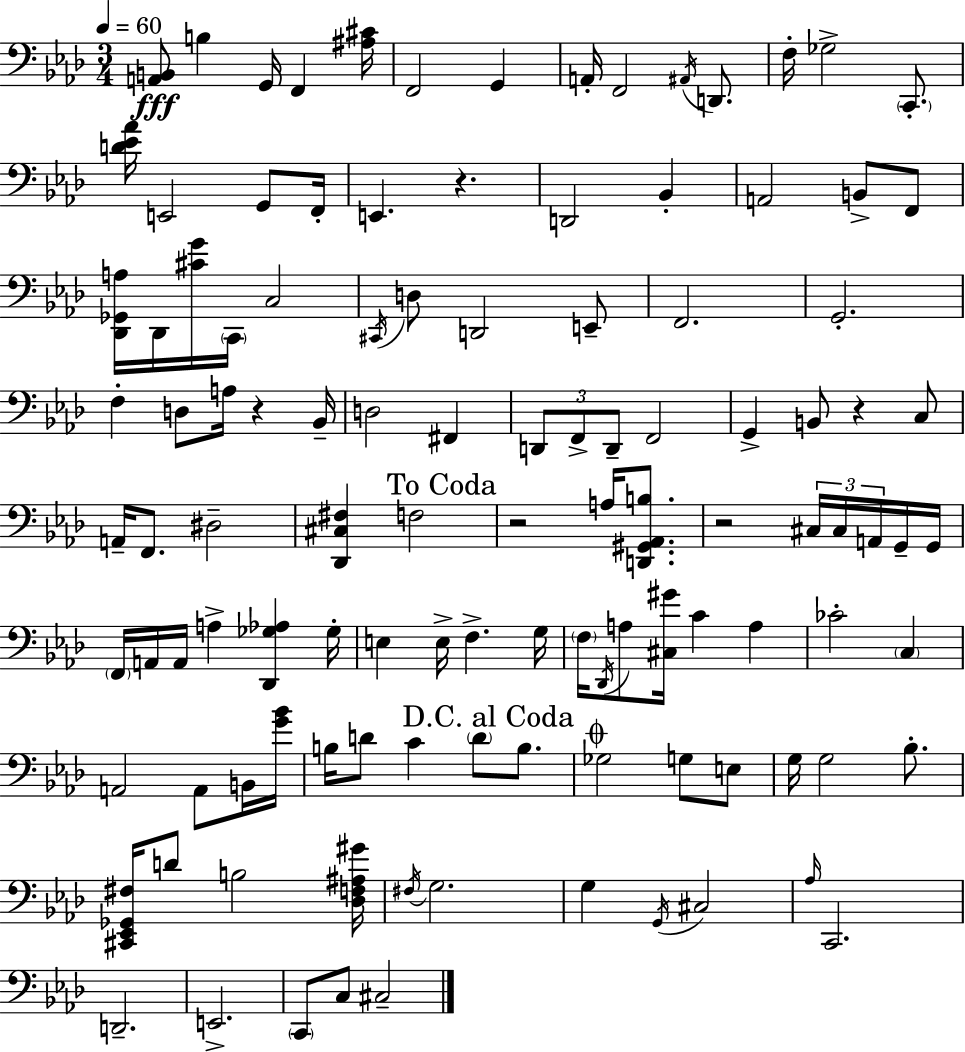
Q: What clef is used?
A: bass